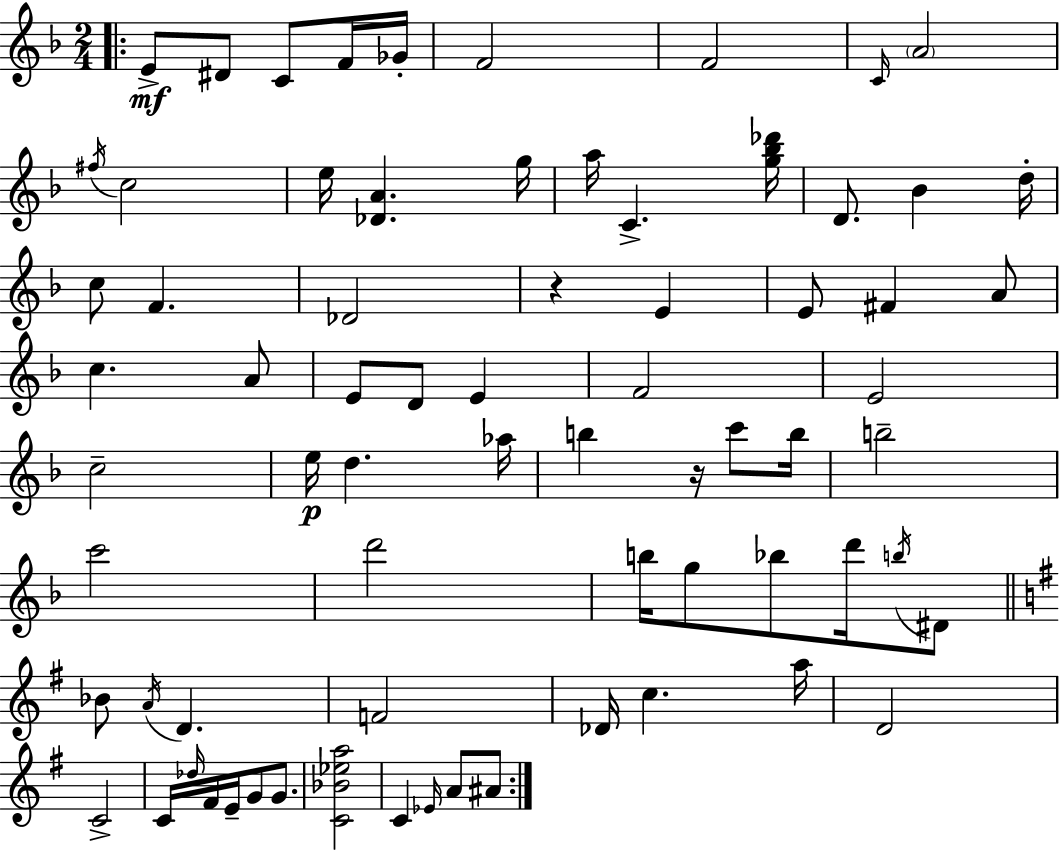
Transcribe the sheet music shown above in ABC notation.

X:1
T:
M:2/4
L:1/8
K:F
|: !mf!!accent!E ^D C F/2 ._G/2 | F4 | F4 | {C/2} A4 |
{/^f/2} c4 | e/2 [_DA]3 g/2 | a/2 !accent!C3 [gb_d']/2 | D3/2 B2 .d/2 |
c F3 | _D4 | z2 E2 | E ^F2 A |
c3 A | E D E2 | F4 | E4 |
!tenuto!c4 | !p!e/2 d3 _a/2 | =b2 z/2 c' =b/2 | !tenuto!=b4 |
c'4 | d'4 | =b/2 g _b d'/2 {/=b/2} ^D ||
K:Em
_B {/A/2} D3 | =F4 | _D/2 c3 a/2 | D4 |
!accent!C4 | C/2 {_d/2} F/2 !tenuto!E/2 G G3/2 | [C_B_ea]4 | C2 {_E/2} A ^A :|